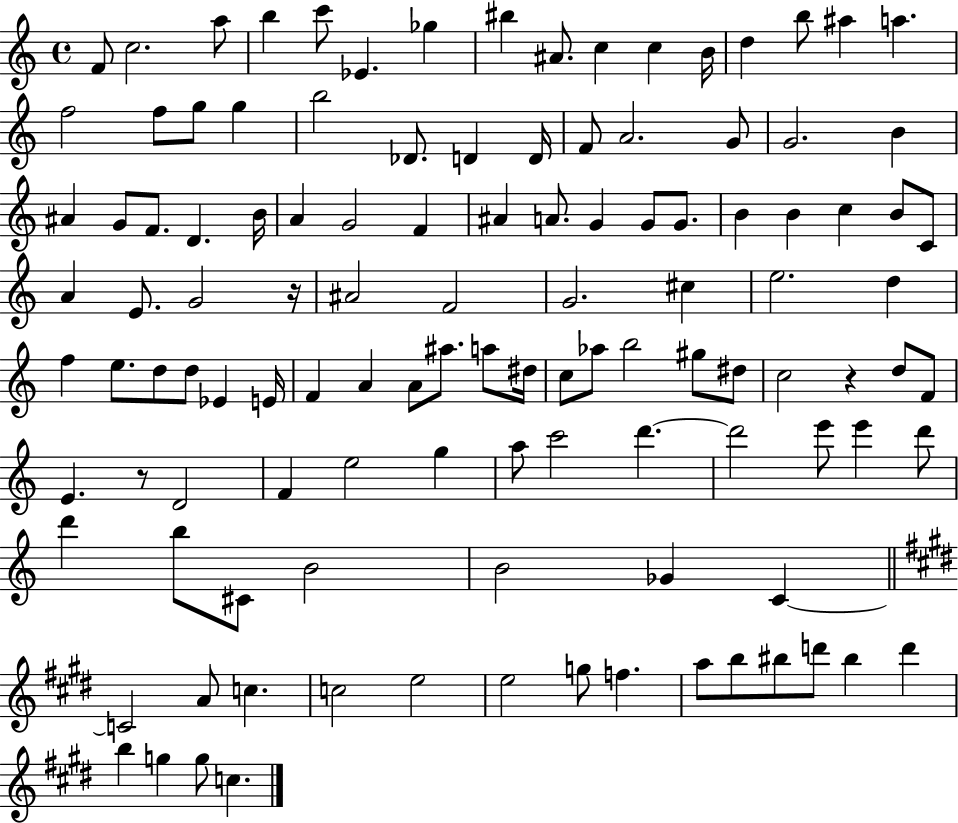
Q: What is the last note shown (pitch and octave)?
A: C5